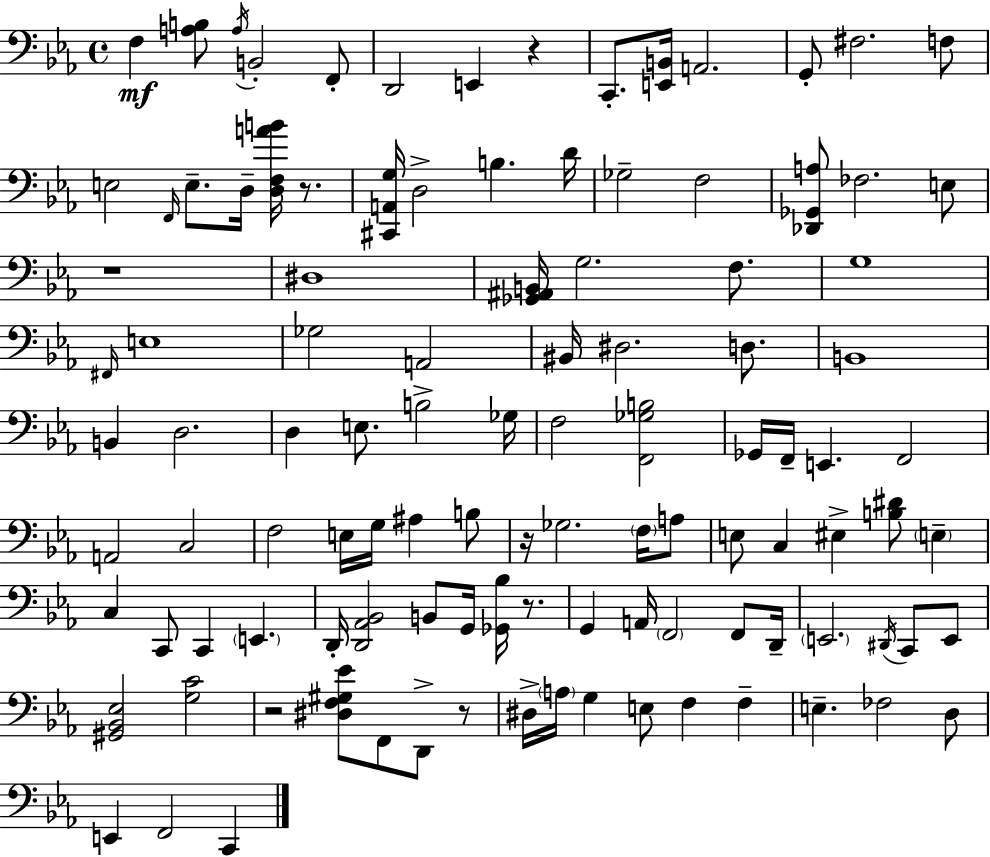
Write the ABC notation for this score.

X:1
T:
M:C
L:1/8
K:Eb clef=bass
!mf!F,2 [=A,=B,] {/=A,/2} .=B,,4 .F,, | D,,4 =E,,2 z2 | .C,,3/2 [=E,,=B,,]/2 =A,,6 | .G,, ^F,6 =F, |
=E,4 {F,,/2} !tenuto!=E,3/2 !tenuto!D,/2 [D,F,=A=B]/2 z3/2 | [^C,,=A,,G,]/2 !accent!D,4 =B,3 D/2 | !tenuto!_G,4 F,4 | [_D,,_G,,=A,] _F,6 =E, |
z8 | ^D,8 | [_G,,^A,,=B,,]/2 =G,6 F,3/2 | G,8 |
{^F,,/2} =E,8 | _G,4 =A,,4 | ^B,,/2 ^D,6 =D,3/2 | =B,,8 |
=B,,2 D,6 | D,2 =E,3/2 !accent!=B,4 _G,/2 | F,4 [F,,_G,=B,]4 | _G,,/2 !tenuto!F,,/2 =E,,3 F,,4 |
=A,,4 C,4 | F,4 =E,/2 G,/2 ^A,2 =B, | z/2 _G,6 F,/2 =A, | =E, C,2 !accent!^E,2 [=B,^D] !tenuto!=E,2 |
C,2 C,, C,,2 =E,,3 | .D,,/2 [D,,A,,B,,]4 =B,, G,,/2 [_G,,_B,]/2 z3/2 | G,,2 =A,,/2 F,,4 F,, !tenuto!D,,/2 | =E,,6 {/^D,,/2} C,, =E,, |
[^G,,B,,E,]4 [=G,C]4 | z4 [^D,F,^G,E] F,, !accent!=D,, z | !accent!^D,/2 =A,/2 G,2 =E, F,2 !tenuto!F,2 | !tenuto!=E,3 _F,4 D, |
=E,,2 F,,4 C,,2 |]